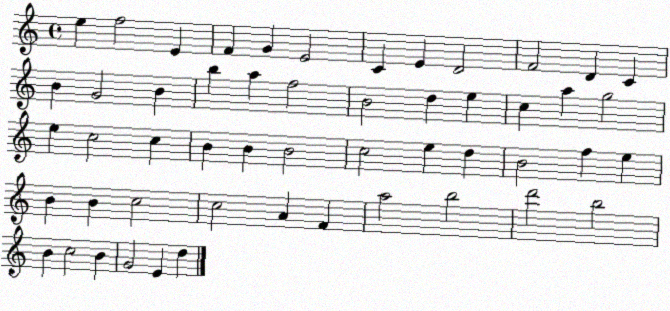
X:1
T:
M:C
L:1/8
K:C
e2 f4 E2 | F2 G2 E4 | C2 E2 D4 | F4 D2 C2 |
B2 G4 B2 | b2 a2 f4 | B4 d2 e2 | c2 a2 g4 |
e2 c4 c2 | B2 B2 B4 | c4 e2 d2 | B4 f2 e2 |
B2 B2 c4 | c4 A2 F2 | a4 b4 | d'4 b4 |
B2 c4 B2 | G4 E2 d2 |]